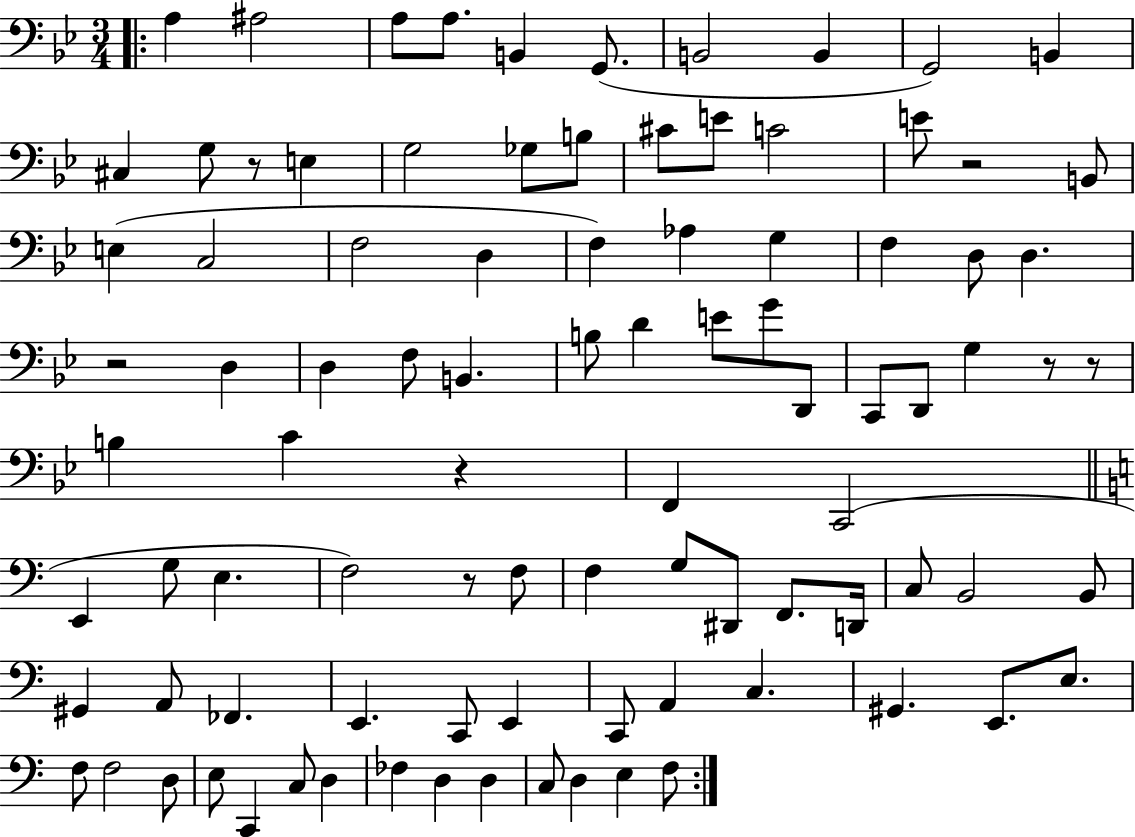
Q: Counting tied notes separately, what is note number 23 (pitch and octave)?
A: C3